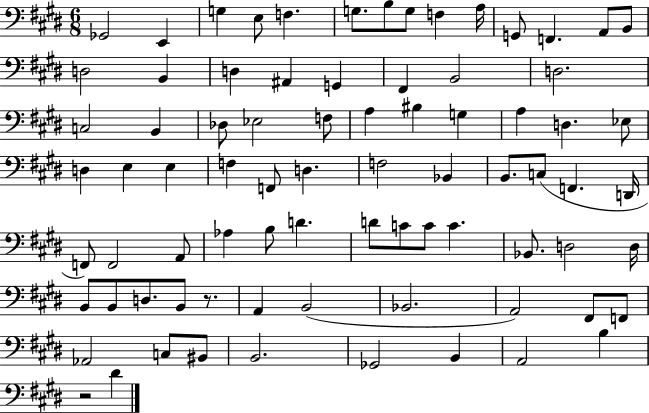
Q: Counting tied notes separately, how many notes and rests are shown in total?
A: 79